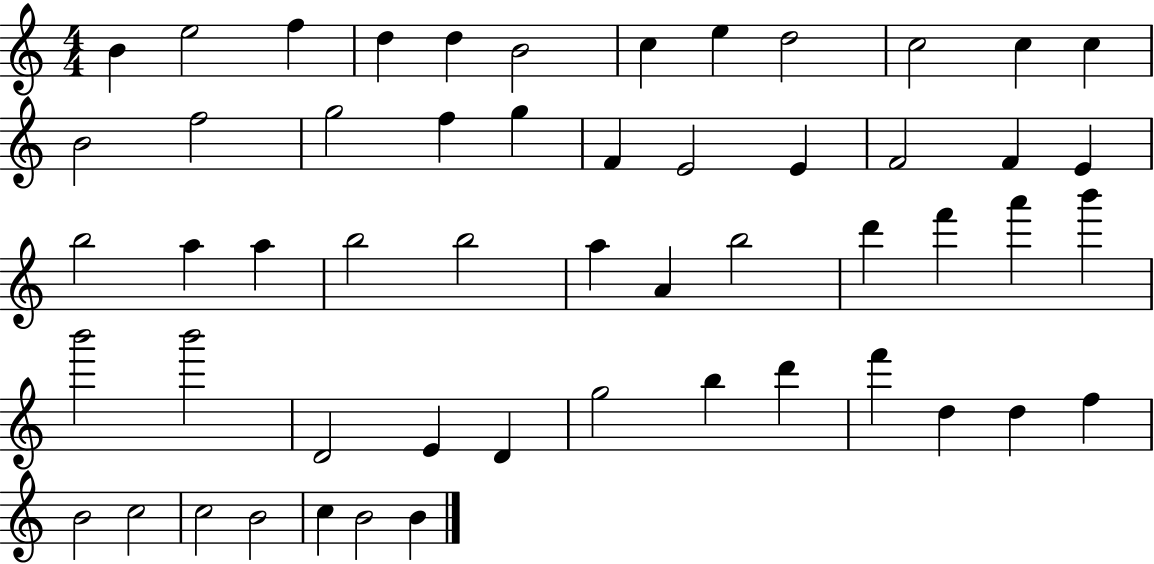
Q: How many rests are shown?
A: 0